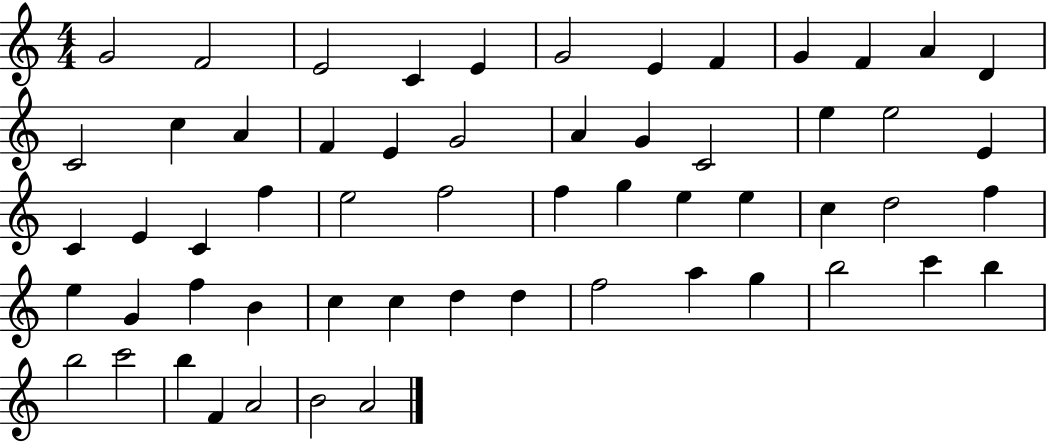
{
  \clef treble
  \numericTimeSignature
  \time 4/4
  \key c \major
  g'2 f'2 | e'2 c'4 e'4 | g'2 e'4 f'4 | g'4 f'4 a'4 d'4 | \break c'2 c''4 a'4 | f'4 e'4 g'2 | a'4 g'4 c'2 | e''4 e''2 e'4 | \break c'4 e'4 c'4 f''4 | e''2 f''2 | f''4 g''4 e''4 e''4 | c''4 d''2 f''4 | \break e''4 g'4 f''4 b'4 | c''4 c''4 d''4 d''4 | f''2 a''4 g''4 | b''2 c'''4 b''4 | \break b''2 c'''2 | b''4 f'4 a'2 | b'2 a'2 | \bar "|."
}